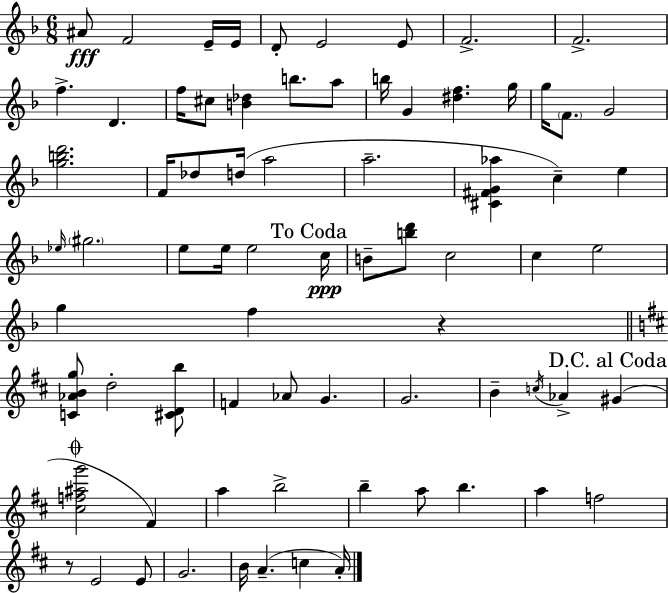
{
  \clef treble
  \numericTimeSignature
  \time 6/8
  \key f \major
  ais'8\fff f'2 e'16-- e'16 | d'8-. e'2 e'8 | f'2.-> | f'2.-> | \break f''4.-> d'4. | f''16 cis''8 <b' des''>4 b''8. a''8 | b''16 g'4 <dis'' f''>4. g''16 | g''16 \parenthesize f'8. g'2 | \break <g'' b'' d'''>2. | f'16 des''8 d''16( a''2 | a''2.-- | <cis' fis' g' aes''>4 c''4--) e''4 | \break \grace { ees''16 } \parenthesize gis''2. | e''8 e''16 e''2 c''16\ppp | \once \override Score.RehearsalMark.break-visibility = #begin-of-line-invisible \once \override Score.RehearsalMark.self-alignment-X = #RIGHT \mark "To Coda" b'8-- <b'' d'''>8 c''2 | c''4 e''2 | \break g''4 f''4 r4 | \bar "||" \break \key d \major <c' aes' b' g''>8 d''2-. <cis' d' b''>8 | f'4 aes'8 g'4. | g'2. | b'4-- \acciaccatura { c''16 } aes'4-> gis'4( | \break \once \override Score.RehearsalMark.break-visibility = #begin-of-line-invisible \once \override Score.RehearsalMark.self-alignment-X = #RIGHT \mark "D.C. al Coda" <>^\markup { \musicglyph "scripts.coda" } <cis'' f'' ais'' g'''>2 fis'4) | a''4 b''2-> | b''4-- a''8 b''4. | a''4 f''2 | \break r8 e'2 e'8 | g'2. | b'16 a'4.--( c''4 a'16-.) | \bar "|."
}